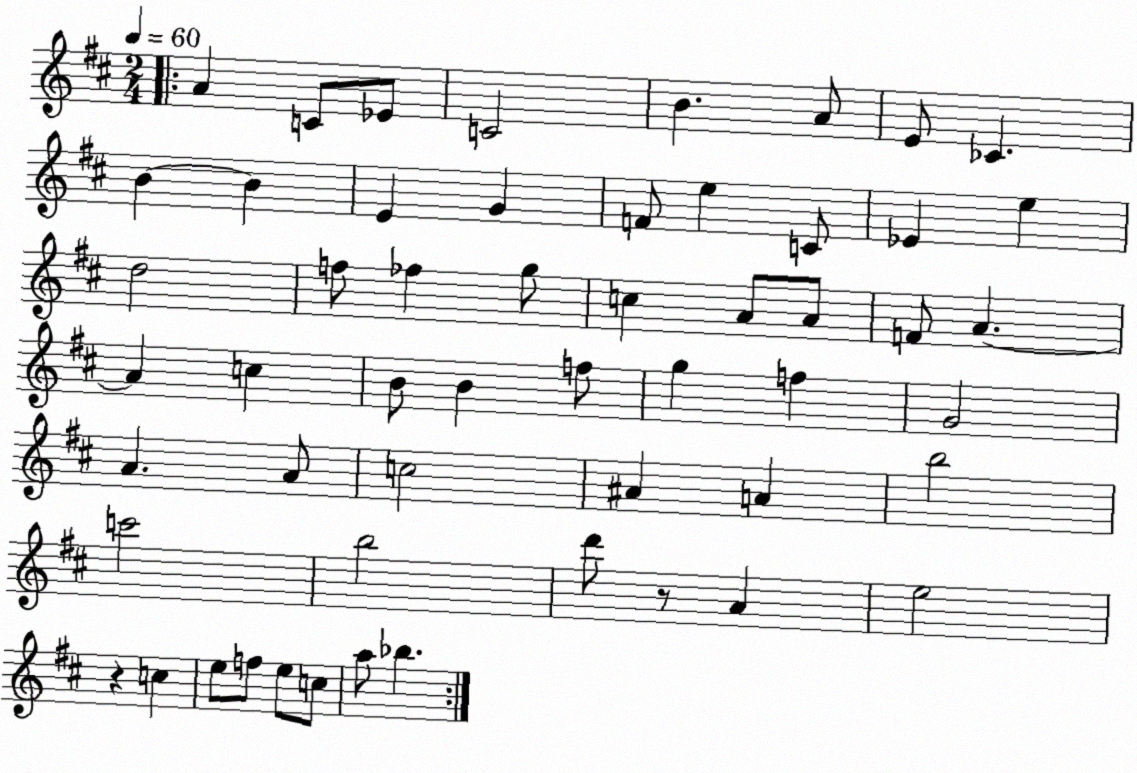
X:1
T:
M:2/4
L:1/8
Q:1/4=60
K:D
|: A2 =C _E | =C4 | B3 A | E _C3 |
B2- B2 | E2 G2 | =F e2 =C | _E2 =e2 |
d4 | =f _f2 g | =c2 A A | =F A3- |
A2 =c2 | B B2 =f | g2 =f2 | G4 |
A3 A | =c4 | ^A2 =A2 | b4 |
=c'4 | b4 | d' z A2 | e4 |
z2 =c2 | e =f e =c | a _b3 :|